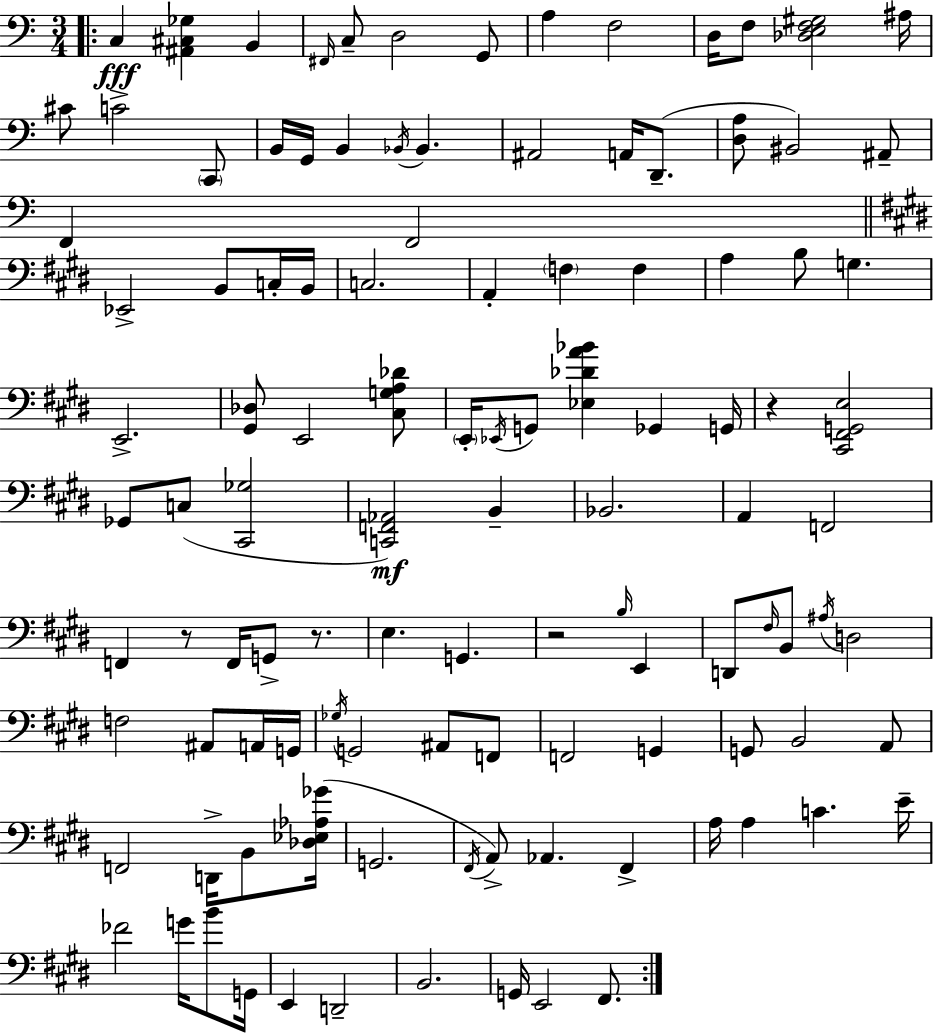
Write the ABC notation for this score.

X:1
T:
M:3/4
L:1/8
K:C clef=bass
|: !fff!C,2 [^A,,^C,_G,]2 B,,2 | {^F,,/2} !tenuto!C, D,4 G,, | A,2 F,4 | D,/2 F, [_D,E,F,^G,]4 ^A,/2 |
^C !accent!=C4 =C,, | B,,/2 G,,/2 B,,2 {/_B,,/2} _B,,3 | ^A,,4 =A,,/2 (!tenuto!D,,3/2 | [D,A,] ^B,,4) !tenuto!^A,, |
F,,2 F,,4 ||
K:E clef=bass
!accent!_E,,4 B,, .=C,/2 B,,/2 | =C,6 | .A,,2 =F,2 =F,2 | A,2 B, =G,3 |
!accent!E,,6 | [G,,_D,] E,,4 [C,=G,A,_D] | .E,,/2 {/_E,,/2} =G,, [_E,_DA_B]2 _G,,2 =G,,/2 | z2 [C,,F,,=G,,E,]4 |
_G,, (=C, [^C,,_G,]4 | !mf![=C,,=F,,_A,,]4) !tenuto!B,,2 | _B,,6 | A,,2 =F,,4 |
=F,,2 z =F,,/2 !accent!=G,, z3/2 | E,3 =G,,3 | z4 {B,/2} E,,2 | =D,, {F,/2} B,, {/^A,/2} =D,4 |
=F,4 ^A,, =A,,/2 =G,,/2 | {/_G,/2} =G,,4 ^A,, =F,, | =F,,4 =G,,2 | =G,, B,,4 A,, |
=F,,4 !accent!=D,,/2 B,, ([_D,_E,_A,_G]/2 | =G,,6 | {/F,,/2} !accent!A,,) _A,,3 !accent!F,,2 | A,/2 A,2 =C3 !tenuto!E/2 |
_F4 =G/2 B =G,,/2 | E,,2 !tenuto!=D,,4 | B,,6 | =G,,/2 E,,4 F,,3/2 :|